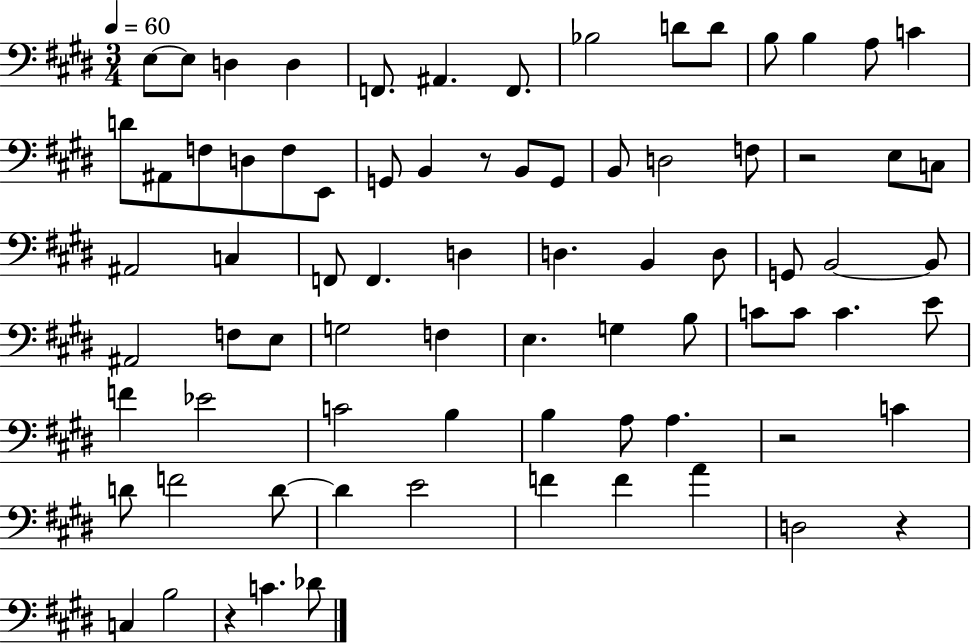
{
  \clef bass
  \numericTimeSignature
  \time 3/4
  \key e \major
  \tempo 4 = 60
  e8~ e8 d4 d4 | f,8. ais,4. f,8. | bes2 d'8 d'8 | b8 b4 a8 c'4 | \break d'8 ais,8 f8 d8 f8 e,8 | g,8 b,4 r8 b,8 g,8 | b,8 d2 f8 | r2 e8 c8 | \break ais,2 c4 | f,8 f,4. d4 | d4. b,4 d8 | g,8 b,2~ b,8 | \break ais,2 f8 e8 | g2 f4 | e4. g4 b8 | c'8 c'8 c'4. e'8 | \break f'4 ees'2 | c'2 b4 | b4 a8 a4. | r2 c'4 | \break d'8 f'2 d'8~ | d'4 e'2 | f'4 f'4 a'4 | d2 r4 | \break c4 b2 | r4 c'4. des'8 | \bar "|."
}